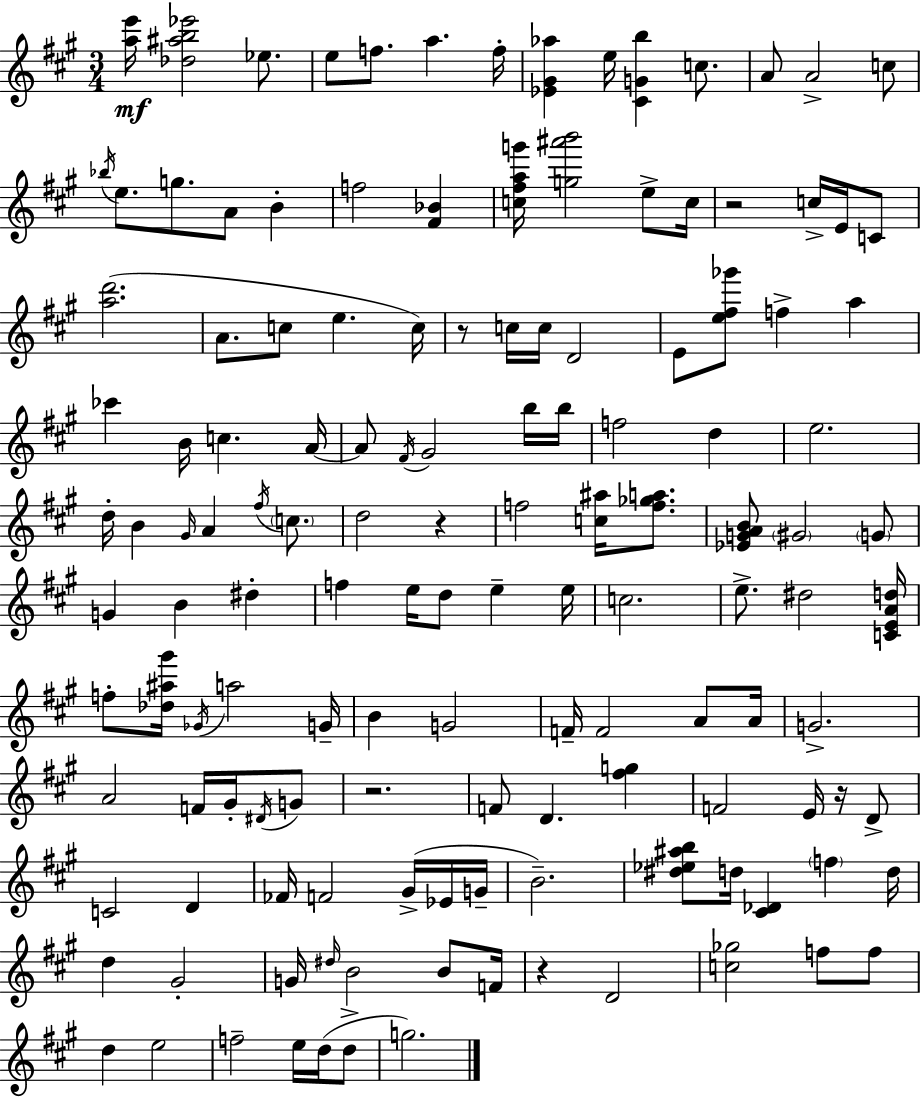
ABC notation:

X:1
T:
M:3/4
L:1/8
K:A
!mf![ae']/2 [_d^ab_e']4 _e3/2 | e =f3/2 a3 .=f/2 | [_EG_a]2 =e/2 [C=Gb]2 =c3/2 | A !accent!A4 =c |
{/_b/2} e3/2 =g3/2 A .=B2 | =f4 [^F_B]2 | [=cfa=g']/2 [=g^a'b']4 !accent!e =c/2 | z4 !accent!=c/2 E/2 =C |
([ad']6 | A3/2 =c e3 =c/2) | z =c/2 =c/2 D4 | E [ef_g'] !accent!=f2 a2 |
_c'2 B/2 =c3 A/2- | A {/F/2} G4 b/2 b/2 | =f4 d2 | e6 |
.d/2 B2 {G/2} A2 {/f/2} =c3/2 | d4 z2 | =f4 [=c^a]/2 [=f_g=a]3/2 | [_E=GAB] ^G4 =G |
=G2 B2 .^d2 | =f2 e/2 d !tenuto!e2 e/2 | =c6 | !accent!e3/2 ^d4 [=CEA=d]/2 |
.=f [_d^ag']/2 {/_G/2} =a4 !tenuto!=G/2 | B2 =G4 | !tenuto!=F/2 =F4 A A/2 | !accent!=G6 |
A4 =F/2 .G/2 {/^D/2} =G | z6 | =F D3 [^f=g]2 | =F4 E/2 z/2 !accent!D |
=C4 D2 | _F/2 =F4 (!accent!G/2 _E/2 !tenuto!=G/2 | !tenuto!B6) | [^d_e^ab] =d/2 [C_D]2 =f2 =d/2 |
d2 .G4 | =G/2 {^d/2} B4 B =F/2 | z2 D4 | [=c_g]4 =f =f |
d2 e4 | !tenuto!=f4 e/2 (d/2 !accent!d | =g6) |]